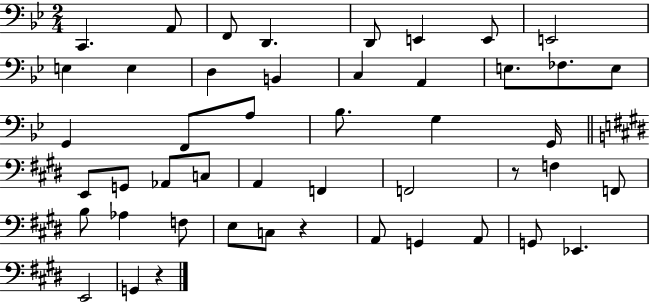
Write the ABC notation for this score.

X:1
T:
M:2/4
L:1/8
K:Bb clef=bass
C,,3 A,, | F,, D,,3 | D,, =E,,2 =E,, | =E,,4 |
=E,2 =E,2 | D,2 =B,,2 | C,2 A,,2 | =E,3/2 _F,3/2 =E, |
G,,2 F,, A, | B,3/2 G,2 G,,/2 ||
K:E clef=bass
E,, =G,, _A,, =C, | A,,2 =F,,2 | =F,,4 | z =F,2 =F,, |
B, _A,2 =F, | E, =C, z2 | A,, =G,,2 A,, | =G,, _E,,3 |
E,,4 | =G,,2 z2 |]